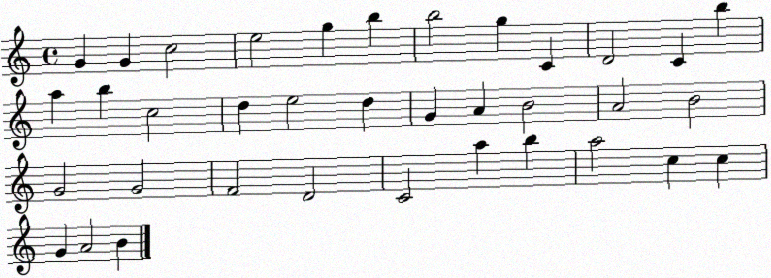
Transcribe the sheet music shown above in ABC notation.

X:1
T:
M:C
L:1/8
K:C
G2 G2 c4 | e4 g2 b2 | b4 g2 C2 | D4 C2 b2 |
a2 b2 c4 | d2 e4 d2 | G2 A2 B4 | A4 B4 |
G4 G4 | F4 D4 | C4 a2 b2 | a4 c2 c2 |
G2 A4 B2 |]